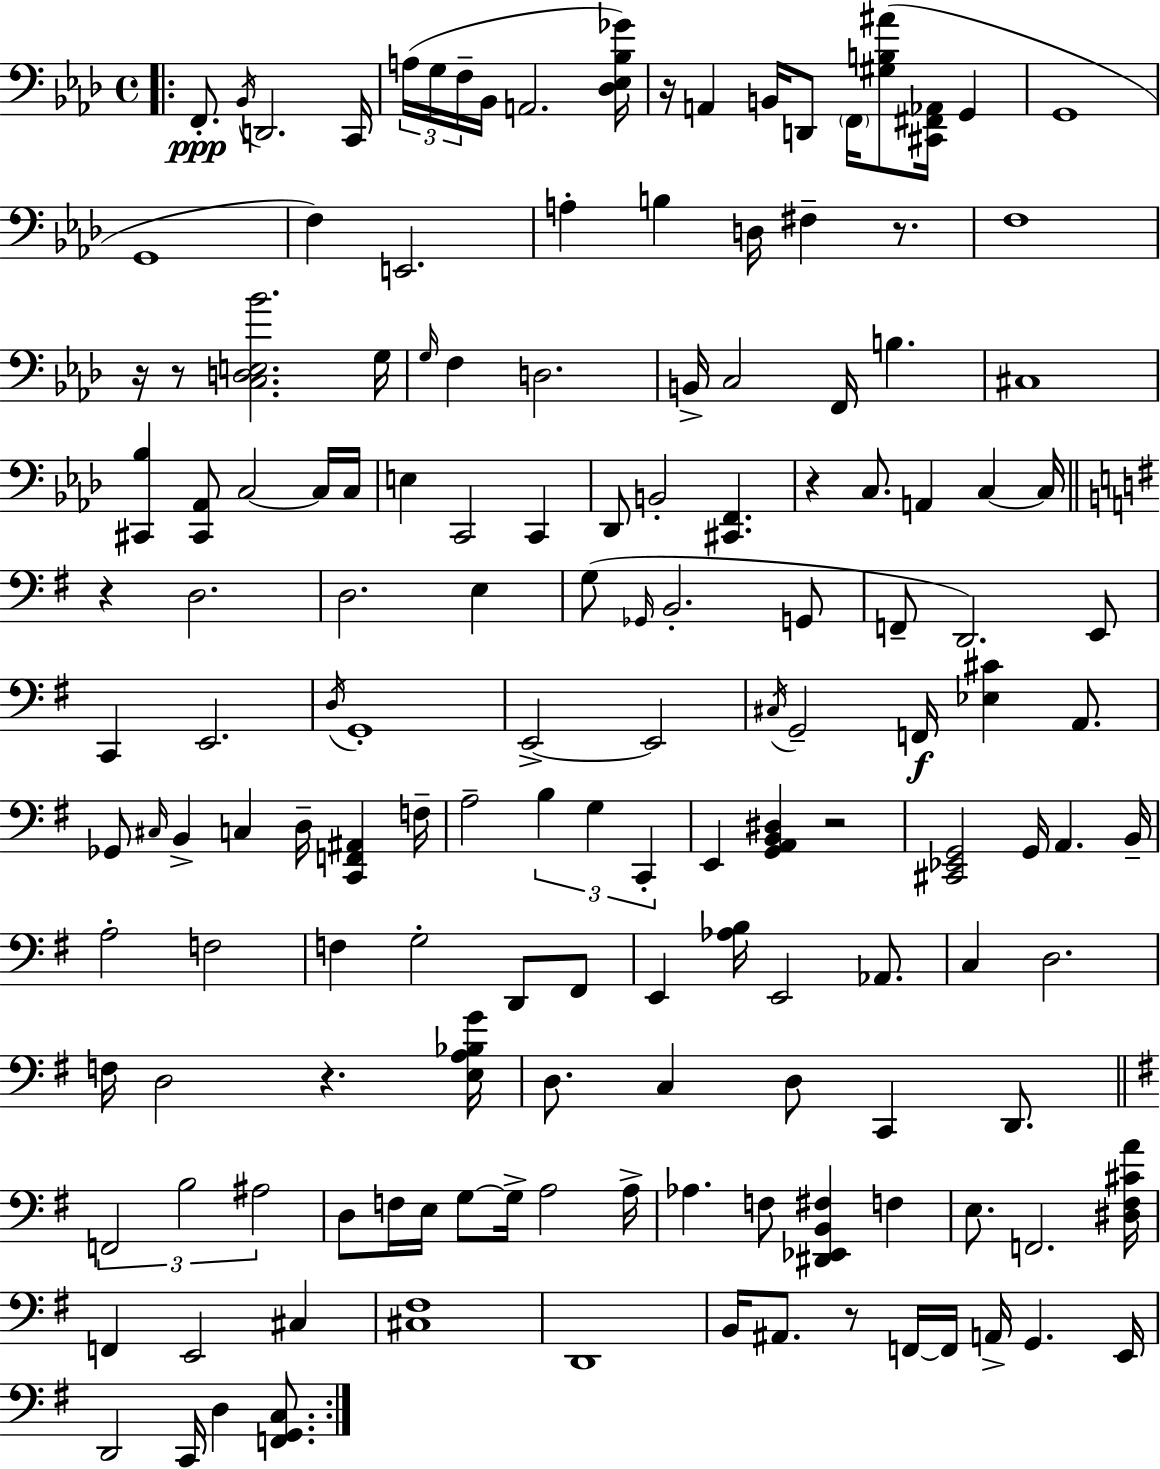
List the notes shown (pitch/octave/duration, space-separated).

F2/e. {Bb2/s} D2/h. C2/s 3(A3/s G3/s F3/s) Bb2/s A2/h. [Db3,Eb3,Bb3,Gb4]/s R/s A2/q B2/s D2/e F2/s [G#3,B3,A#4]/e [C#2,F#2,Ab2]/s G2/q G2/w G2/w F3/q E2/h. A3/q B3/q D3/s F#3/q R/e. F3/w R/s R/e [C3,D3,E3,Bb4]/h. G3/s {G3/s} F3/q D3/h. B2/s C3/h F2/s B3/q. C#3/w [C#2,Bb3]/q [C#2,Ab2]/e C3/h C3/s C3/s E3/q C2/h C2/q Db2/e B2/h [C#2,F2]/q. R/q C3/e. A2/q C3/q C3/s R/q D3/h. D3/h. E3/q G3/e {Gb2/s} B2/h. G2/e F2/e D2/h. E2/e C2/q E2/h. {D3/s} G2/w E2/h E2/h {C#3/s} G2/h F2/s [Eb3,C#4]/q A2/e. Gb2/e {C#3/s} B2/q C3/q D3/s [C2,F2,A#2]/q F3/s A3/h 3(B3/q G3/q C2/q) E2/q [G2,A2,B2,D#3]/q R/h [C#2,Eb2,G2]/h G2/s A2/q. B2/s A3/h F3/h F3/q G3/h D2/e F#2/e E2/q [Ab3,B3]/s E2/h Ab2/e. C3/q D3/h. F3/s D3/h R/q. [E3,A3,Bb3,G4]/s D3/e. C3/q D3/e C2/q D2/e. 3(F2/h B3/h A#3/h) D3/e F3/s E3/s G3/e G3/s A3/h A3/s Ab3/q. F3/e [D#2,Eb2,B2,F#3]/q F3/q E3/e. F2/h. [D#3,F#3,C#4,A4]/s F2/q E2/h C#3/q [C#3,F#3]/w D2/w B2/s A#2/e. R/e F2/s F2/s A2/s G2/q. E2/s D2/h C2/s D3/q [F2,G2,C3]/e.